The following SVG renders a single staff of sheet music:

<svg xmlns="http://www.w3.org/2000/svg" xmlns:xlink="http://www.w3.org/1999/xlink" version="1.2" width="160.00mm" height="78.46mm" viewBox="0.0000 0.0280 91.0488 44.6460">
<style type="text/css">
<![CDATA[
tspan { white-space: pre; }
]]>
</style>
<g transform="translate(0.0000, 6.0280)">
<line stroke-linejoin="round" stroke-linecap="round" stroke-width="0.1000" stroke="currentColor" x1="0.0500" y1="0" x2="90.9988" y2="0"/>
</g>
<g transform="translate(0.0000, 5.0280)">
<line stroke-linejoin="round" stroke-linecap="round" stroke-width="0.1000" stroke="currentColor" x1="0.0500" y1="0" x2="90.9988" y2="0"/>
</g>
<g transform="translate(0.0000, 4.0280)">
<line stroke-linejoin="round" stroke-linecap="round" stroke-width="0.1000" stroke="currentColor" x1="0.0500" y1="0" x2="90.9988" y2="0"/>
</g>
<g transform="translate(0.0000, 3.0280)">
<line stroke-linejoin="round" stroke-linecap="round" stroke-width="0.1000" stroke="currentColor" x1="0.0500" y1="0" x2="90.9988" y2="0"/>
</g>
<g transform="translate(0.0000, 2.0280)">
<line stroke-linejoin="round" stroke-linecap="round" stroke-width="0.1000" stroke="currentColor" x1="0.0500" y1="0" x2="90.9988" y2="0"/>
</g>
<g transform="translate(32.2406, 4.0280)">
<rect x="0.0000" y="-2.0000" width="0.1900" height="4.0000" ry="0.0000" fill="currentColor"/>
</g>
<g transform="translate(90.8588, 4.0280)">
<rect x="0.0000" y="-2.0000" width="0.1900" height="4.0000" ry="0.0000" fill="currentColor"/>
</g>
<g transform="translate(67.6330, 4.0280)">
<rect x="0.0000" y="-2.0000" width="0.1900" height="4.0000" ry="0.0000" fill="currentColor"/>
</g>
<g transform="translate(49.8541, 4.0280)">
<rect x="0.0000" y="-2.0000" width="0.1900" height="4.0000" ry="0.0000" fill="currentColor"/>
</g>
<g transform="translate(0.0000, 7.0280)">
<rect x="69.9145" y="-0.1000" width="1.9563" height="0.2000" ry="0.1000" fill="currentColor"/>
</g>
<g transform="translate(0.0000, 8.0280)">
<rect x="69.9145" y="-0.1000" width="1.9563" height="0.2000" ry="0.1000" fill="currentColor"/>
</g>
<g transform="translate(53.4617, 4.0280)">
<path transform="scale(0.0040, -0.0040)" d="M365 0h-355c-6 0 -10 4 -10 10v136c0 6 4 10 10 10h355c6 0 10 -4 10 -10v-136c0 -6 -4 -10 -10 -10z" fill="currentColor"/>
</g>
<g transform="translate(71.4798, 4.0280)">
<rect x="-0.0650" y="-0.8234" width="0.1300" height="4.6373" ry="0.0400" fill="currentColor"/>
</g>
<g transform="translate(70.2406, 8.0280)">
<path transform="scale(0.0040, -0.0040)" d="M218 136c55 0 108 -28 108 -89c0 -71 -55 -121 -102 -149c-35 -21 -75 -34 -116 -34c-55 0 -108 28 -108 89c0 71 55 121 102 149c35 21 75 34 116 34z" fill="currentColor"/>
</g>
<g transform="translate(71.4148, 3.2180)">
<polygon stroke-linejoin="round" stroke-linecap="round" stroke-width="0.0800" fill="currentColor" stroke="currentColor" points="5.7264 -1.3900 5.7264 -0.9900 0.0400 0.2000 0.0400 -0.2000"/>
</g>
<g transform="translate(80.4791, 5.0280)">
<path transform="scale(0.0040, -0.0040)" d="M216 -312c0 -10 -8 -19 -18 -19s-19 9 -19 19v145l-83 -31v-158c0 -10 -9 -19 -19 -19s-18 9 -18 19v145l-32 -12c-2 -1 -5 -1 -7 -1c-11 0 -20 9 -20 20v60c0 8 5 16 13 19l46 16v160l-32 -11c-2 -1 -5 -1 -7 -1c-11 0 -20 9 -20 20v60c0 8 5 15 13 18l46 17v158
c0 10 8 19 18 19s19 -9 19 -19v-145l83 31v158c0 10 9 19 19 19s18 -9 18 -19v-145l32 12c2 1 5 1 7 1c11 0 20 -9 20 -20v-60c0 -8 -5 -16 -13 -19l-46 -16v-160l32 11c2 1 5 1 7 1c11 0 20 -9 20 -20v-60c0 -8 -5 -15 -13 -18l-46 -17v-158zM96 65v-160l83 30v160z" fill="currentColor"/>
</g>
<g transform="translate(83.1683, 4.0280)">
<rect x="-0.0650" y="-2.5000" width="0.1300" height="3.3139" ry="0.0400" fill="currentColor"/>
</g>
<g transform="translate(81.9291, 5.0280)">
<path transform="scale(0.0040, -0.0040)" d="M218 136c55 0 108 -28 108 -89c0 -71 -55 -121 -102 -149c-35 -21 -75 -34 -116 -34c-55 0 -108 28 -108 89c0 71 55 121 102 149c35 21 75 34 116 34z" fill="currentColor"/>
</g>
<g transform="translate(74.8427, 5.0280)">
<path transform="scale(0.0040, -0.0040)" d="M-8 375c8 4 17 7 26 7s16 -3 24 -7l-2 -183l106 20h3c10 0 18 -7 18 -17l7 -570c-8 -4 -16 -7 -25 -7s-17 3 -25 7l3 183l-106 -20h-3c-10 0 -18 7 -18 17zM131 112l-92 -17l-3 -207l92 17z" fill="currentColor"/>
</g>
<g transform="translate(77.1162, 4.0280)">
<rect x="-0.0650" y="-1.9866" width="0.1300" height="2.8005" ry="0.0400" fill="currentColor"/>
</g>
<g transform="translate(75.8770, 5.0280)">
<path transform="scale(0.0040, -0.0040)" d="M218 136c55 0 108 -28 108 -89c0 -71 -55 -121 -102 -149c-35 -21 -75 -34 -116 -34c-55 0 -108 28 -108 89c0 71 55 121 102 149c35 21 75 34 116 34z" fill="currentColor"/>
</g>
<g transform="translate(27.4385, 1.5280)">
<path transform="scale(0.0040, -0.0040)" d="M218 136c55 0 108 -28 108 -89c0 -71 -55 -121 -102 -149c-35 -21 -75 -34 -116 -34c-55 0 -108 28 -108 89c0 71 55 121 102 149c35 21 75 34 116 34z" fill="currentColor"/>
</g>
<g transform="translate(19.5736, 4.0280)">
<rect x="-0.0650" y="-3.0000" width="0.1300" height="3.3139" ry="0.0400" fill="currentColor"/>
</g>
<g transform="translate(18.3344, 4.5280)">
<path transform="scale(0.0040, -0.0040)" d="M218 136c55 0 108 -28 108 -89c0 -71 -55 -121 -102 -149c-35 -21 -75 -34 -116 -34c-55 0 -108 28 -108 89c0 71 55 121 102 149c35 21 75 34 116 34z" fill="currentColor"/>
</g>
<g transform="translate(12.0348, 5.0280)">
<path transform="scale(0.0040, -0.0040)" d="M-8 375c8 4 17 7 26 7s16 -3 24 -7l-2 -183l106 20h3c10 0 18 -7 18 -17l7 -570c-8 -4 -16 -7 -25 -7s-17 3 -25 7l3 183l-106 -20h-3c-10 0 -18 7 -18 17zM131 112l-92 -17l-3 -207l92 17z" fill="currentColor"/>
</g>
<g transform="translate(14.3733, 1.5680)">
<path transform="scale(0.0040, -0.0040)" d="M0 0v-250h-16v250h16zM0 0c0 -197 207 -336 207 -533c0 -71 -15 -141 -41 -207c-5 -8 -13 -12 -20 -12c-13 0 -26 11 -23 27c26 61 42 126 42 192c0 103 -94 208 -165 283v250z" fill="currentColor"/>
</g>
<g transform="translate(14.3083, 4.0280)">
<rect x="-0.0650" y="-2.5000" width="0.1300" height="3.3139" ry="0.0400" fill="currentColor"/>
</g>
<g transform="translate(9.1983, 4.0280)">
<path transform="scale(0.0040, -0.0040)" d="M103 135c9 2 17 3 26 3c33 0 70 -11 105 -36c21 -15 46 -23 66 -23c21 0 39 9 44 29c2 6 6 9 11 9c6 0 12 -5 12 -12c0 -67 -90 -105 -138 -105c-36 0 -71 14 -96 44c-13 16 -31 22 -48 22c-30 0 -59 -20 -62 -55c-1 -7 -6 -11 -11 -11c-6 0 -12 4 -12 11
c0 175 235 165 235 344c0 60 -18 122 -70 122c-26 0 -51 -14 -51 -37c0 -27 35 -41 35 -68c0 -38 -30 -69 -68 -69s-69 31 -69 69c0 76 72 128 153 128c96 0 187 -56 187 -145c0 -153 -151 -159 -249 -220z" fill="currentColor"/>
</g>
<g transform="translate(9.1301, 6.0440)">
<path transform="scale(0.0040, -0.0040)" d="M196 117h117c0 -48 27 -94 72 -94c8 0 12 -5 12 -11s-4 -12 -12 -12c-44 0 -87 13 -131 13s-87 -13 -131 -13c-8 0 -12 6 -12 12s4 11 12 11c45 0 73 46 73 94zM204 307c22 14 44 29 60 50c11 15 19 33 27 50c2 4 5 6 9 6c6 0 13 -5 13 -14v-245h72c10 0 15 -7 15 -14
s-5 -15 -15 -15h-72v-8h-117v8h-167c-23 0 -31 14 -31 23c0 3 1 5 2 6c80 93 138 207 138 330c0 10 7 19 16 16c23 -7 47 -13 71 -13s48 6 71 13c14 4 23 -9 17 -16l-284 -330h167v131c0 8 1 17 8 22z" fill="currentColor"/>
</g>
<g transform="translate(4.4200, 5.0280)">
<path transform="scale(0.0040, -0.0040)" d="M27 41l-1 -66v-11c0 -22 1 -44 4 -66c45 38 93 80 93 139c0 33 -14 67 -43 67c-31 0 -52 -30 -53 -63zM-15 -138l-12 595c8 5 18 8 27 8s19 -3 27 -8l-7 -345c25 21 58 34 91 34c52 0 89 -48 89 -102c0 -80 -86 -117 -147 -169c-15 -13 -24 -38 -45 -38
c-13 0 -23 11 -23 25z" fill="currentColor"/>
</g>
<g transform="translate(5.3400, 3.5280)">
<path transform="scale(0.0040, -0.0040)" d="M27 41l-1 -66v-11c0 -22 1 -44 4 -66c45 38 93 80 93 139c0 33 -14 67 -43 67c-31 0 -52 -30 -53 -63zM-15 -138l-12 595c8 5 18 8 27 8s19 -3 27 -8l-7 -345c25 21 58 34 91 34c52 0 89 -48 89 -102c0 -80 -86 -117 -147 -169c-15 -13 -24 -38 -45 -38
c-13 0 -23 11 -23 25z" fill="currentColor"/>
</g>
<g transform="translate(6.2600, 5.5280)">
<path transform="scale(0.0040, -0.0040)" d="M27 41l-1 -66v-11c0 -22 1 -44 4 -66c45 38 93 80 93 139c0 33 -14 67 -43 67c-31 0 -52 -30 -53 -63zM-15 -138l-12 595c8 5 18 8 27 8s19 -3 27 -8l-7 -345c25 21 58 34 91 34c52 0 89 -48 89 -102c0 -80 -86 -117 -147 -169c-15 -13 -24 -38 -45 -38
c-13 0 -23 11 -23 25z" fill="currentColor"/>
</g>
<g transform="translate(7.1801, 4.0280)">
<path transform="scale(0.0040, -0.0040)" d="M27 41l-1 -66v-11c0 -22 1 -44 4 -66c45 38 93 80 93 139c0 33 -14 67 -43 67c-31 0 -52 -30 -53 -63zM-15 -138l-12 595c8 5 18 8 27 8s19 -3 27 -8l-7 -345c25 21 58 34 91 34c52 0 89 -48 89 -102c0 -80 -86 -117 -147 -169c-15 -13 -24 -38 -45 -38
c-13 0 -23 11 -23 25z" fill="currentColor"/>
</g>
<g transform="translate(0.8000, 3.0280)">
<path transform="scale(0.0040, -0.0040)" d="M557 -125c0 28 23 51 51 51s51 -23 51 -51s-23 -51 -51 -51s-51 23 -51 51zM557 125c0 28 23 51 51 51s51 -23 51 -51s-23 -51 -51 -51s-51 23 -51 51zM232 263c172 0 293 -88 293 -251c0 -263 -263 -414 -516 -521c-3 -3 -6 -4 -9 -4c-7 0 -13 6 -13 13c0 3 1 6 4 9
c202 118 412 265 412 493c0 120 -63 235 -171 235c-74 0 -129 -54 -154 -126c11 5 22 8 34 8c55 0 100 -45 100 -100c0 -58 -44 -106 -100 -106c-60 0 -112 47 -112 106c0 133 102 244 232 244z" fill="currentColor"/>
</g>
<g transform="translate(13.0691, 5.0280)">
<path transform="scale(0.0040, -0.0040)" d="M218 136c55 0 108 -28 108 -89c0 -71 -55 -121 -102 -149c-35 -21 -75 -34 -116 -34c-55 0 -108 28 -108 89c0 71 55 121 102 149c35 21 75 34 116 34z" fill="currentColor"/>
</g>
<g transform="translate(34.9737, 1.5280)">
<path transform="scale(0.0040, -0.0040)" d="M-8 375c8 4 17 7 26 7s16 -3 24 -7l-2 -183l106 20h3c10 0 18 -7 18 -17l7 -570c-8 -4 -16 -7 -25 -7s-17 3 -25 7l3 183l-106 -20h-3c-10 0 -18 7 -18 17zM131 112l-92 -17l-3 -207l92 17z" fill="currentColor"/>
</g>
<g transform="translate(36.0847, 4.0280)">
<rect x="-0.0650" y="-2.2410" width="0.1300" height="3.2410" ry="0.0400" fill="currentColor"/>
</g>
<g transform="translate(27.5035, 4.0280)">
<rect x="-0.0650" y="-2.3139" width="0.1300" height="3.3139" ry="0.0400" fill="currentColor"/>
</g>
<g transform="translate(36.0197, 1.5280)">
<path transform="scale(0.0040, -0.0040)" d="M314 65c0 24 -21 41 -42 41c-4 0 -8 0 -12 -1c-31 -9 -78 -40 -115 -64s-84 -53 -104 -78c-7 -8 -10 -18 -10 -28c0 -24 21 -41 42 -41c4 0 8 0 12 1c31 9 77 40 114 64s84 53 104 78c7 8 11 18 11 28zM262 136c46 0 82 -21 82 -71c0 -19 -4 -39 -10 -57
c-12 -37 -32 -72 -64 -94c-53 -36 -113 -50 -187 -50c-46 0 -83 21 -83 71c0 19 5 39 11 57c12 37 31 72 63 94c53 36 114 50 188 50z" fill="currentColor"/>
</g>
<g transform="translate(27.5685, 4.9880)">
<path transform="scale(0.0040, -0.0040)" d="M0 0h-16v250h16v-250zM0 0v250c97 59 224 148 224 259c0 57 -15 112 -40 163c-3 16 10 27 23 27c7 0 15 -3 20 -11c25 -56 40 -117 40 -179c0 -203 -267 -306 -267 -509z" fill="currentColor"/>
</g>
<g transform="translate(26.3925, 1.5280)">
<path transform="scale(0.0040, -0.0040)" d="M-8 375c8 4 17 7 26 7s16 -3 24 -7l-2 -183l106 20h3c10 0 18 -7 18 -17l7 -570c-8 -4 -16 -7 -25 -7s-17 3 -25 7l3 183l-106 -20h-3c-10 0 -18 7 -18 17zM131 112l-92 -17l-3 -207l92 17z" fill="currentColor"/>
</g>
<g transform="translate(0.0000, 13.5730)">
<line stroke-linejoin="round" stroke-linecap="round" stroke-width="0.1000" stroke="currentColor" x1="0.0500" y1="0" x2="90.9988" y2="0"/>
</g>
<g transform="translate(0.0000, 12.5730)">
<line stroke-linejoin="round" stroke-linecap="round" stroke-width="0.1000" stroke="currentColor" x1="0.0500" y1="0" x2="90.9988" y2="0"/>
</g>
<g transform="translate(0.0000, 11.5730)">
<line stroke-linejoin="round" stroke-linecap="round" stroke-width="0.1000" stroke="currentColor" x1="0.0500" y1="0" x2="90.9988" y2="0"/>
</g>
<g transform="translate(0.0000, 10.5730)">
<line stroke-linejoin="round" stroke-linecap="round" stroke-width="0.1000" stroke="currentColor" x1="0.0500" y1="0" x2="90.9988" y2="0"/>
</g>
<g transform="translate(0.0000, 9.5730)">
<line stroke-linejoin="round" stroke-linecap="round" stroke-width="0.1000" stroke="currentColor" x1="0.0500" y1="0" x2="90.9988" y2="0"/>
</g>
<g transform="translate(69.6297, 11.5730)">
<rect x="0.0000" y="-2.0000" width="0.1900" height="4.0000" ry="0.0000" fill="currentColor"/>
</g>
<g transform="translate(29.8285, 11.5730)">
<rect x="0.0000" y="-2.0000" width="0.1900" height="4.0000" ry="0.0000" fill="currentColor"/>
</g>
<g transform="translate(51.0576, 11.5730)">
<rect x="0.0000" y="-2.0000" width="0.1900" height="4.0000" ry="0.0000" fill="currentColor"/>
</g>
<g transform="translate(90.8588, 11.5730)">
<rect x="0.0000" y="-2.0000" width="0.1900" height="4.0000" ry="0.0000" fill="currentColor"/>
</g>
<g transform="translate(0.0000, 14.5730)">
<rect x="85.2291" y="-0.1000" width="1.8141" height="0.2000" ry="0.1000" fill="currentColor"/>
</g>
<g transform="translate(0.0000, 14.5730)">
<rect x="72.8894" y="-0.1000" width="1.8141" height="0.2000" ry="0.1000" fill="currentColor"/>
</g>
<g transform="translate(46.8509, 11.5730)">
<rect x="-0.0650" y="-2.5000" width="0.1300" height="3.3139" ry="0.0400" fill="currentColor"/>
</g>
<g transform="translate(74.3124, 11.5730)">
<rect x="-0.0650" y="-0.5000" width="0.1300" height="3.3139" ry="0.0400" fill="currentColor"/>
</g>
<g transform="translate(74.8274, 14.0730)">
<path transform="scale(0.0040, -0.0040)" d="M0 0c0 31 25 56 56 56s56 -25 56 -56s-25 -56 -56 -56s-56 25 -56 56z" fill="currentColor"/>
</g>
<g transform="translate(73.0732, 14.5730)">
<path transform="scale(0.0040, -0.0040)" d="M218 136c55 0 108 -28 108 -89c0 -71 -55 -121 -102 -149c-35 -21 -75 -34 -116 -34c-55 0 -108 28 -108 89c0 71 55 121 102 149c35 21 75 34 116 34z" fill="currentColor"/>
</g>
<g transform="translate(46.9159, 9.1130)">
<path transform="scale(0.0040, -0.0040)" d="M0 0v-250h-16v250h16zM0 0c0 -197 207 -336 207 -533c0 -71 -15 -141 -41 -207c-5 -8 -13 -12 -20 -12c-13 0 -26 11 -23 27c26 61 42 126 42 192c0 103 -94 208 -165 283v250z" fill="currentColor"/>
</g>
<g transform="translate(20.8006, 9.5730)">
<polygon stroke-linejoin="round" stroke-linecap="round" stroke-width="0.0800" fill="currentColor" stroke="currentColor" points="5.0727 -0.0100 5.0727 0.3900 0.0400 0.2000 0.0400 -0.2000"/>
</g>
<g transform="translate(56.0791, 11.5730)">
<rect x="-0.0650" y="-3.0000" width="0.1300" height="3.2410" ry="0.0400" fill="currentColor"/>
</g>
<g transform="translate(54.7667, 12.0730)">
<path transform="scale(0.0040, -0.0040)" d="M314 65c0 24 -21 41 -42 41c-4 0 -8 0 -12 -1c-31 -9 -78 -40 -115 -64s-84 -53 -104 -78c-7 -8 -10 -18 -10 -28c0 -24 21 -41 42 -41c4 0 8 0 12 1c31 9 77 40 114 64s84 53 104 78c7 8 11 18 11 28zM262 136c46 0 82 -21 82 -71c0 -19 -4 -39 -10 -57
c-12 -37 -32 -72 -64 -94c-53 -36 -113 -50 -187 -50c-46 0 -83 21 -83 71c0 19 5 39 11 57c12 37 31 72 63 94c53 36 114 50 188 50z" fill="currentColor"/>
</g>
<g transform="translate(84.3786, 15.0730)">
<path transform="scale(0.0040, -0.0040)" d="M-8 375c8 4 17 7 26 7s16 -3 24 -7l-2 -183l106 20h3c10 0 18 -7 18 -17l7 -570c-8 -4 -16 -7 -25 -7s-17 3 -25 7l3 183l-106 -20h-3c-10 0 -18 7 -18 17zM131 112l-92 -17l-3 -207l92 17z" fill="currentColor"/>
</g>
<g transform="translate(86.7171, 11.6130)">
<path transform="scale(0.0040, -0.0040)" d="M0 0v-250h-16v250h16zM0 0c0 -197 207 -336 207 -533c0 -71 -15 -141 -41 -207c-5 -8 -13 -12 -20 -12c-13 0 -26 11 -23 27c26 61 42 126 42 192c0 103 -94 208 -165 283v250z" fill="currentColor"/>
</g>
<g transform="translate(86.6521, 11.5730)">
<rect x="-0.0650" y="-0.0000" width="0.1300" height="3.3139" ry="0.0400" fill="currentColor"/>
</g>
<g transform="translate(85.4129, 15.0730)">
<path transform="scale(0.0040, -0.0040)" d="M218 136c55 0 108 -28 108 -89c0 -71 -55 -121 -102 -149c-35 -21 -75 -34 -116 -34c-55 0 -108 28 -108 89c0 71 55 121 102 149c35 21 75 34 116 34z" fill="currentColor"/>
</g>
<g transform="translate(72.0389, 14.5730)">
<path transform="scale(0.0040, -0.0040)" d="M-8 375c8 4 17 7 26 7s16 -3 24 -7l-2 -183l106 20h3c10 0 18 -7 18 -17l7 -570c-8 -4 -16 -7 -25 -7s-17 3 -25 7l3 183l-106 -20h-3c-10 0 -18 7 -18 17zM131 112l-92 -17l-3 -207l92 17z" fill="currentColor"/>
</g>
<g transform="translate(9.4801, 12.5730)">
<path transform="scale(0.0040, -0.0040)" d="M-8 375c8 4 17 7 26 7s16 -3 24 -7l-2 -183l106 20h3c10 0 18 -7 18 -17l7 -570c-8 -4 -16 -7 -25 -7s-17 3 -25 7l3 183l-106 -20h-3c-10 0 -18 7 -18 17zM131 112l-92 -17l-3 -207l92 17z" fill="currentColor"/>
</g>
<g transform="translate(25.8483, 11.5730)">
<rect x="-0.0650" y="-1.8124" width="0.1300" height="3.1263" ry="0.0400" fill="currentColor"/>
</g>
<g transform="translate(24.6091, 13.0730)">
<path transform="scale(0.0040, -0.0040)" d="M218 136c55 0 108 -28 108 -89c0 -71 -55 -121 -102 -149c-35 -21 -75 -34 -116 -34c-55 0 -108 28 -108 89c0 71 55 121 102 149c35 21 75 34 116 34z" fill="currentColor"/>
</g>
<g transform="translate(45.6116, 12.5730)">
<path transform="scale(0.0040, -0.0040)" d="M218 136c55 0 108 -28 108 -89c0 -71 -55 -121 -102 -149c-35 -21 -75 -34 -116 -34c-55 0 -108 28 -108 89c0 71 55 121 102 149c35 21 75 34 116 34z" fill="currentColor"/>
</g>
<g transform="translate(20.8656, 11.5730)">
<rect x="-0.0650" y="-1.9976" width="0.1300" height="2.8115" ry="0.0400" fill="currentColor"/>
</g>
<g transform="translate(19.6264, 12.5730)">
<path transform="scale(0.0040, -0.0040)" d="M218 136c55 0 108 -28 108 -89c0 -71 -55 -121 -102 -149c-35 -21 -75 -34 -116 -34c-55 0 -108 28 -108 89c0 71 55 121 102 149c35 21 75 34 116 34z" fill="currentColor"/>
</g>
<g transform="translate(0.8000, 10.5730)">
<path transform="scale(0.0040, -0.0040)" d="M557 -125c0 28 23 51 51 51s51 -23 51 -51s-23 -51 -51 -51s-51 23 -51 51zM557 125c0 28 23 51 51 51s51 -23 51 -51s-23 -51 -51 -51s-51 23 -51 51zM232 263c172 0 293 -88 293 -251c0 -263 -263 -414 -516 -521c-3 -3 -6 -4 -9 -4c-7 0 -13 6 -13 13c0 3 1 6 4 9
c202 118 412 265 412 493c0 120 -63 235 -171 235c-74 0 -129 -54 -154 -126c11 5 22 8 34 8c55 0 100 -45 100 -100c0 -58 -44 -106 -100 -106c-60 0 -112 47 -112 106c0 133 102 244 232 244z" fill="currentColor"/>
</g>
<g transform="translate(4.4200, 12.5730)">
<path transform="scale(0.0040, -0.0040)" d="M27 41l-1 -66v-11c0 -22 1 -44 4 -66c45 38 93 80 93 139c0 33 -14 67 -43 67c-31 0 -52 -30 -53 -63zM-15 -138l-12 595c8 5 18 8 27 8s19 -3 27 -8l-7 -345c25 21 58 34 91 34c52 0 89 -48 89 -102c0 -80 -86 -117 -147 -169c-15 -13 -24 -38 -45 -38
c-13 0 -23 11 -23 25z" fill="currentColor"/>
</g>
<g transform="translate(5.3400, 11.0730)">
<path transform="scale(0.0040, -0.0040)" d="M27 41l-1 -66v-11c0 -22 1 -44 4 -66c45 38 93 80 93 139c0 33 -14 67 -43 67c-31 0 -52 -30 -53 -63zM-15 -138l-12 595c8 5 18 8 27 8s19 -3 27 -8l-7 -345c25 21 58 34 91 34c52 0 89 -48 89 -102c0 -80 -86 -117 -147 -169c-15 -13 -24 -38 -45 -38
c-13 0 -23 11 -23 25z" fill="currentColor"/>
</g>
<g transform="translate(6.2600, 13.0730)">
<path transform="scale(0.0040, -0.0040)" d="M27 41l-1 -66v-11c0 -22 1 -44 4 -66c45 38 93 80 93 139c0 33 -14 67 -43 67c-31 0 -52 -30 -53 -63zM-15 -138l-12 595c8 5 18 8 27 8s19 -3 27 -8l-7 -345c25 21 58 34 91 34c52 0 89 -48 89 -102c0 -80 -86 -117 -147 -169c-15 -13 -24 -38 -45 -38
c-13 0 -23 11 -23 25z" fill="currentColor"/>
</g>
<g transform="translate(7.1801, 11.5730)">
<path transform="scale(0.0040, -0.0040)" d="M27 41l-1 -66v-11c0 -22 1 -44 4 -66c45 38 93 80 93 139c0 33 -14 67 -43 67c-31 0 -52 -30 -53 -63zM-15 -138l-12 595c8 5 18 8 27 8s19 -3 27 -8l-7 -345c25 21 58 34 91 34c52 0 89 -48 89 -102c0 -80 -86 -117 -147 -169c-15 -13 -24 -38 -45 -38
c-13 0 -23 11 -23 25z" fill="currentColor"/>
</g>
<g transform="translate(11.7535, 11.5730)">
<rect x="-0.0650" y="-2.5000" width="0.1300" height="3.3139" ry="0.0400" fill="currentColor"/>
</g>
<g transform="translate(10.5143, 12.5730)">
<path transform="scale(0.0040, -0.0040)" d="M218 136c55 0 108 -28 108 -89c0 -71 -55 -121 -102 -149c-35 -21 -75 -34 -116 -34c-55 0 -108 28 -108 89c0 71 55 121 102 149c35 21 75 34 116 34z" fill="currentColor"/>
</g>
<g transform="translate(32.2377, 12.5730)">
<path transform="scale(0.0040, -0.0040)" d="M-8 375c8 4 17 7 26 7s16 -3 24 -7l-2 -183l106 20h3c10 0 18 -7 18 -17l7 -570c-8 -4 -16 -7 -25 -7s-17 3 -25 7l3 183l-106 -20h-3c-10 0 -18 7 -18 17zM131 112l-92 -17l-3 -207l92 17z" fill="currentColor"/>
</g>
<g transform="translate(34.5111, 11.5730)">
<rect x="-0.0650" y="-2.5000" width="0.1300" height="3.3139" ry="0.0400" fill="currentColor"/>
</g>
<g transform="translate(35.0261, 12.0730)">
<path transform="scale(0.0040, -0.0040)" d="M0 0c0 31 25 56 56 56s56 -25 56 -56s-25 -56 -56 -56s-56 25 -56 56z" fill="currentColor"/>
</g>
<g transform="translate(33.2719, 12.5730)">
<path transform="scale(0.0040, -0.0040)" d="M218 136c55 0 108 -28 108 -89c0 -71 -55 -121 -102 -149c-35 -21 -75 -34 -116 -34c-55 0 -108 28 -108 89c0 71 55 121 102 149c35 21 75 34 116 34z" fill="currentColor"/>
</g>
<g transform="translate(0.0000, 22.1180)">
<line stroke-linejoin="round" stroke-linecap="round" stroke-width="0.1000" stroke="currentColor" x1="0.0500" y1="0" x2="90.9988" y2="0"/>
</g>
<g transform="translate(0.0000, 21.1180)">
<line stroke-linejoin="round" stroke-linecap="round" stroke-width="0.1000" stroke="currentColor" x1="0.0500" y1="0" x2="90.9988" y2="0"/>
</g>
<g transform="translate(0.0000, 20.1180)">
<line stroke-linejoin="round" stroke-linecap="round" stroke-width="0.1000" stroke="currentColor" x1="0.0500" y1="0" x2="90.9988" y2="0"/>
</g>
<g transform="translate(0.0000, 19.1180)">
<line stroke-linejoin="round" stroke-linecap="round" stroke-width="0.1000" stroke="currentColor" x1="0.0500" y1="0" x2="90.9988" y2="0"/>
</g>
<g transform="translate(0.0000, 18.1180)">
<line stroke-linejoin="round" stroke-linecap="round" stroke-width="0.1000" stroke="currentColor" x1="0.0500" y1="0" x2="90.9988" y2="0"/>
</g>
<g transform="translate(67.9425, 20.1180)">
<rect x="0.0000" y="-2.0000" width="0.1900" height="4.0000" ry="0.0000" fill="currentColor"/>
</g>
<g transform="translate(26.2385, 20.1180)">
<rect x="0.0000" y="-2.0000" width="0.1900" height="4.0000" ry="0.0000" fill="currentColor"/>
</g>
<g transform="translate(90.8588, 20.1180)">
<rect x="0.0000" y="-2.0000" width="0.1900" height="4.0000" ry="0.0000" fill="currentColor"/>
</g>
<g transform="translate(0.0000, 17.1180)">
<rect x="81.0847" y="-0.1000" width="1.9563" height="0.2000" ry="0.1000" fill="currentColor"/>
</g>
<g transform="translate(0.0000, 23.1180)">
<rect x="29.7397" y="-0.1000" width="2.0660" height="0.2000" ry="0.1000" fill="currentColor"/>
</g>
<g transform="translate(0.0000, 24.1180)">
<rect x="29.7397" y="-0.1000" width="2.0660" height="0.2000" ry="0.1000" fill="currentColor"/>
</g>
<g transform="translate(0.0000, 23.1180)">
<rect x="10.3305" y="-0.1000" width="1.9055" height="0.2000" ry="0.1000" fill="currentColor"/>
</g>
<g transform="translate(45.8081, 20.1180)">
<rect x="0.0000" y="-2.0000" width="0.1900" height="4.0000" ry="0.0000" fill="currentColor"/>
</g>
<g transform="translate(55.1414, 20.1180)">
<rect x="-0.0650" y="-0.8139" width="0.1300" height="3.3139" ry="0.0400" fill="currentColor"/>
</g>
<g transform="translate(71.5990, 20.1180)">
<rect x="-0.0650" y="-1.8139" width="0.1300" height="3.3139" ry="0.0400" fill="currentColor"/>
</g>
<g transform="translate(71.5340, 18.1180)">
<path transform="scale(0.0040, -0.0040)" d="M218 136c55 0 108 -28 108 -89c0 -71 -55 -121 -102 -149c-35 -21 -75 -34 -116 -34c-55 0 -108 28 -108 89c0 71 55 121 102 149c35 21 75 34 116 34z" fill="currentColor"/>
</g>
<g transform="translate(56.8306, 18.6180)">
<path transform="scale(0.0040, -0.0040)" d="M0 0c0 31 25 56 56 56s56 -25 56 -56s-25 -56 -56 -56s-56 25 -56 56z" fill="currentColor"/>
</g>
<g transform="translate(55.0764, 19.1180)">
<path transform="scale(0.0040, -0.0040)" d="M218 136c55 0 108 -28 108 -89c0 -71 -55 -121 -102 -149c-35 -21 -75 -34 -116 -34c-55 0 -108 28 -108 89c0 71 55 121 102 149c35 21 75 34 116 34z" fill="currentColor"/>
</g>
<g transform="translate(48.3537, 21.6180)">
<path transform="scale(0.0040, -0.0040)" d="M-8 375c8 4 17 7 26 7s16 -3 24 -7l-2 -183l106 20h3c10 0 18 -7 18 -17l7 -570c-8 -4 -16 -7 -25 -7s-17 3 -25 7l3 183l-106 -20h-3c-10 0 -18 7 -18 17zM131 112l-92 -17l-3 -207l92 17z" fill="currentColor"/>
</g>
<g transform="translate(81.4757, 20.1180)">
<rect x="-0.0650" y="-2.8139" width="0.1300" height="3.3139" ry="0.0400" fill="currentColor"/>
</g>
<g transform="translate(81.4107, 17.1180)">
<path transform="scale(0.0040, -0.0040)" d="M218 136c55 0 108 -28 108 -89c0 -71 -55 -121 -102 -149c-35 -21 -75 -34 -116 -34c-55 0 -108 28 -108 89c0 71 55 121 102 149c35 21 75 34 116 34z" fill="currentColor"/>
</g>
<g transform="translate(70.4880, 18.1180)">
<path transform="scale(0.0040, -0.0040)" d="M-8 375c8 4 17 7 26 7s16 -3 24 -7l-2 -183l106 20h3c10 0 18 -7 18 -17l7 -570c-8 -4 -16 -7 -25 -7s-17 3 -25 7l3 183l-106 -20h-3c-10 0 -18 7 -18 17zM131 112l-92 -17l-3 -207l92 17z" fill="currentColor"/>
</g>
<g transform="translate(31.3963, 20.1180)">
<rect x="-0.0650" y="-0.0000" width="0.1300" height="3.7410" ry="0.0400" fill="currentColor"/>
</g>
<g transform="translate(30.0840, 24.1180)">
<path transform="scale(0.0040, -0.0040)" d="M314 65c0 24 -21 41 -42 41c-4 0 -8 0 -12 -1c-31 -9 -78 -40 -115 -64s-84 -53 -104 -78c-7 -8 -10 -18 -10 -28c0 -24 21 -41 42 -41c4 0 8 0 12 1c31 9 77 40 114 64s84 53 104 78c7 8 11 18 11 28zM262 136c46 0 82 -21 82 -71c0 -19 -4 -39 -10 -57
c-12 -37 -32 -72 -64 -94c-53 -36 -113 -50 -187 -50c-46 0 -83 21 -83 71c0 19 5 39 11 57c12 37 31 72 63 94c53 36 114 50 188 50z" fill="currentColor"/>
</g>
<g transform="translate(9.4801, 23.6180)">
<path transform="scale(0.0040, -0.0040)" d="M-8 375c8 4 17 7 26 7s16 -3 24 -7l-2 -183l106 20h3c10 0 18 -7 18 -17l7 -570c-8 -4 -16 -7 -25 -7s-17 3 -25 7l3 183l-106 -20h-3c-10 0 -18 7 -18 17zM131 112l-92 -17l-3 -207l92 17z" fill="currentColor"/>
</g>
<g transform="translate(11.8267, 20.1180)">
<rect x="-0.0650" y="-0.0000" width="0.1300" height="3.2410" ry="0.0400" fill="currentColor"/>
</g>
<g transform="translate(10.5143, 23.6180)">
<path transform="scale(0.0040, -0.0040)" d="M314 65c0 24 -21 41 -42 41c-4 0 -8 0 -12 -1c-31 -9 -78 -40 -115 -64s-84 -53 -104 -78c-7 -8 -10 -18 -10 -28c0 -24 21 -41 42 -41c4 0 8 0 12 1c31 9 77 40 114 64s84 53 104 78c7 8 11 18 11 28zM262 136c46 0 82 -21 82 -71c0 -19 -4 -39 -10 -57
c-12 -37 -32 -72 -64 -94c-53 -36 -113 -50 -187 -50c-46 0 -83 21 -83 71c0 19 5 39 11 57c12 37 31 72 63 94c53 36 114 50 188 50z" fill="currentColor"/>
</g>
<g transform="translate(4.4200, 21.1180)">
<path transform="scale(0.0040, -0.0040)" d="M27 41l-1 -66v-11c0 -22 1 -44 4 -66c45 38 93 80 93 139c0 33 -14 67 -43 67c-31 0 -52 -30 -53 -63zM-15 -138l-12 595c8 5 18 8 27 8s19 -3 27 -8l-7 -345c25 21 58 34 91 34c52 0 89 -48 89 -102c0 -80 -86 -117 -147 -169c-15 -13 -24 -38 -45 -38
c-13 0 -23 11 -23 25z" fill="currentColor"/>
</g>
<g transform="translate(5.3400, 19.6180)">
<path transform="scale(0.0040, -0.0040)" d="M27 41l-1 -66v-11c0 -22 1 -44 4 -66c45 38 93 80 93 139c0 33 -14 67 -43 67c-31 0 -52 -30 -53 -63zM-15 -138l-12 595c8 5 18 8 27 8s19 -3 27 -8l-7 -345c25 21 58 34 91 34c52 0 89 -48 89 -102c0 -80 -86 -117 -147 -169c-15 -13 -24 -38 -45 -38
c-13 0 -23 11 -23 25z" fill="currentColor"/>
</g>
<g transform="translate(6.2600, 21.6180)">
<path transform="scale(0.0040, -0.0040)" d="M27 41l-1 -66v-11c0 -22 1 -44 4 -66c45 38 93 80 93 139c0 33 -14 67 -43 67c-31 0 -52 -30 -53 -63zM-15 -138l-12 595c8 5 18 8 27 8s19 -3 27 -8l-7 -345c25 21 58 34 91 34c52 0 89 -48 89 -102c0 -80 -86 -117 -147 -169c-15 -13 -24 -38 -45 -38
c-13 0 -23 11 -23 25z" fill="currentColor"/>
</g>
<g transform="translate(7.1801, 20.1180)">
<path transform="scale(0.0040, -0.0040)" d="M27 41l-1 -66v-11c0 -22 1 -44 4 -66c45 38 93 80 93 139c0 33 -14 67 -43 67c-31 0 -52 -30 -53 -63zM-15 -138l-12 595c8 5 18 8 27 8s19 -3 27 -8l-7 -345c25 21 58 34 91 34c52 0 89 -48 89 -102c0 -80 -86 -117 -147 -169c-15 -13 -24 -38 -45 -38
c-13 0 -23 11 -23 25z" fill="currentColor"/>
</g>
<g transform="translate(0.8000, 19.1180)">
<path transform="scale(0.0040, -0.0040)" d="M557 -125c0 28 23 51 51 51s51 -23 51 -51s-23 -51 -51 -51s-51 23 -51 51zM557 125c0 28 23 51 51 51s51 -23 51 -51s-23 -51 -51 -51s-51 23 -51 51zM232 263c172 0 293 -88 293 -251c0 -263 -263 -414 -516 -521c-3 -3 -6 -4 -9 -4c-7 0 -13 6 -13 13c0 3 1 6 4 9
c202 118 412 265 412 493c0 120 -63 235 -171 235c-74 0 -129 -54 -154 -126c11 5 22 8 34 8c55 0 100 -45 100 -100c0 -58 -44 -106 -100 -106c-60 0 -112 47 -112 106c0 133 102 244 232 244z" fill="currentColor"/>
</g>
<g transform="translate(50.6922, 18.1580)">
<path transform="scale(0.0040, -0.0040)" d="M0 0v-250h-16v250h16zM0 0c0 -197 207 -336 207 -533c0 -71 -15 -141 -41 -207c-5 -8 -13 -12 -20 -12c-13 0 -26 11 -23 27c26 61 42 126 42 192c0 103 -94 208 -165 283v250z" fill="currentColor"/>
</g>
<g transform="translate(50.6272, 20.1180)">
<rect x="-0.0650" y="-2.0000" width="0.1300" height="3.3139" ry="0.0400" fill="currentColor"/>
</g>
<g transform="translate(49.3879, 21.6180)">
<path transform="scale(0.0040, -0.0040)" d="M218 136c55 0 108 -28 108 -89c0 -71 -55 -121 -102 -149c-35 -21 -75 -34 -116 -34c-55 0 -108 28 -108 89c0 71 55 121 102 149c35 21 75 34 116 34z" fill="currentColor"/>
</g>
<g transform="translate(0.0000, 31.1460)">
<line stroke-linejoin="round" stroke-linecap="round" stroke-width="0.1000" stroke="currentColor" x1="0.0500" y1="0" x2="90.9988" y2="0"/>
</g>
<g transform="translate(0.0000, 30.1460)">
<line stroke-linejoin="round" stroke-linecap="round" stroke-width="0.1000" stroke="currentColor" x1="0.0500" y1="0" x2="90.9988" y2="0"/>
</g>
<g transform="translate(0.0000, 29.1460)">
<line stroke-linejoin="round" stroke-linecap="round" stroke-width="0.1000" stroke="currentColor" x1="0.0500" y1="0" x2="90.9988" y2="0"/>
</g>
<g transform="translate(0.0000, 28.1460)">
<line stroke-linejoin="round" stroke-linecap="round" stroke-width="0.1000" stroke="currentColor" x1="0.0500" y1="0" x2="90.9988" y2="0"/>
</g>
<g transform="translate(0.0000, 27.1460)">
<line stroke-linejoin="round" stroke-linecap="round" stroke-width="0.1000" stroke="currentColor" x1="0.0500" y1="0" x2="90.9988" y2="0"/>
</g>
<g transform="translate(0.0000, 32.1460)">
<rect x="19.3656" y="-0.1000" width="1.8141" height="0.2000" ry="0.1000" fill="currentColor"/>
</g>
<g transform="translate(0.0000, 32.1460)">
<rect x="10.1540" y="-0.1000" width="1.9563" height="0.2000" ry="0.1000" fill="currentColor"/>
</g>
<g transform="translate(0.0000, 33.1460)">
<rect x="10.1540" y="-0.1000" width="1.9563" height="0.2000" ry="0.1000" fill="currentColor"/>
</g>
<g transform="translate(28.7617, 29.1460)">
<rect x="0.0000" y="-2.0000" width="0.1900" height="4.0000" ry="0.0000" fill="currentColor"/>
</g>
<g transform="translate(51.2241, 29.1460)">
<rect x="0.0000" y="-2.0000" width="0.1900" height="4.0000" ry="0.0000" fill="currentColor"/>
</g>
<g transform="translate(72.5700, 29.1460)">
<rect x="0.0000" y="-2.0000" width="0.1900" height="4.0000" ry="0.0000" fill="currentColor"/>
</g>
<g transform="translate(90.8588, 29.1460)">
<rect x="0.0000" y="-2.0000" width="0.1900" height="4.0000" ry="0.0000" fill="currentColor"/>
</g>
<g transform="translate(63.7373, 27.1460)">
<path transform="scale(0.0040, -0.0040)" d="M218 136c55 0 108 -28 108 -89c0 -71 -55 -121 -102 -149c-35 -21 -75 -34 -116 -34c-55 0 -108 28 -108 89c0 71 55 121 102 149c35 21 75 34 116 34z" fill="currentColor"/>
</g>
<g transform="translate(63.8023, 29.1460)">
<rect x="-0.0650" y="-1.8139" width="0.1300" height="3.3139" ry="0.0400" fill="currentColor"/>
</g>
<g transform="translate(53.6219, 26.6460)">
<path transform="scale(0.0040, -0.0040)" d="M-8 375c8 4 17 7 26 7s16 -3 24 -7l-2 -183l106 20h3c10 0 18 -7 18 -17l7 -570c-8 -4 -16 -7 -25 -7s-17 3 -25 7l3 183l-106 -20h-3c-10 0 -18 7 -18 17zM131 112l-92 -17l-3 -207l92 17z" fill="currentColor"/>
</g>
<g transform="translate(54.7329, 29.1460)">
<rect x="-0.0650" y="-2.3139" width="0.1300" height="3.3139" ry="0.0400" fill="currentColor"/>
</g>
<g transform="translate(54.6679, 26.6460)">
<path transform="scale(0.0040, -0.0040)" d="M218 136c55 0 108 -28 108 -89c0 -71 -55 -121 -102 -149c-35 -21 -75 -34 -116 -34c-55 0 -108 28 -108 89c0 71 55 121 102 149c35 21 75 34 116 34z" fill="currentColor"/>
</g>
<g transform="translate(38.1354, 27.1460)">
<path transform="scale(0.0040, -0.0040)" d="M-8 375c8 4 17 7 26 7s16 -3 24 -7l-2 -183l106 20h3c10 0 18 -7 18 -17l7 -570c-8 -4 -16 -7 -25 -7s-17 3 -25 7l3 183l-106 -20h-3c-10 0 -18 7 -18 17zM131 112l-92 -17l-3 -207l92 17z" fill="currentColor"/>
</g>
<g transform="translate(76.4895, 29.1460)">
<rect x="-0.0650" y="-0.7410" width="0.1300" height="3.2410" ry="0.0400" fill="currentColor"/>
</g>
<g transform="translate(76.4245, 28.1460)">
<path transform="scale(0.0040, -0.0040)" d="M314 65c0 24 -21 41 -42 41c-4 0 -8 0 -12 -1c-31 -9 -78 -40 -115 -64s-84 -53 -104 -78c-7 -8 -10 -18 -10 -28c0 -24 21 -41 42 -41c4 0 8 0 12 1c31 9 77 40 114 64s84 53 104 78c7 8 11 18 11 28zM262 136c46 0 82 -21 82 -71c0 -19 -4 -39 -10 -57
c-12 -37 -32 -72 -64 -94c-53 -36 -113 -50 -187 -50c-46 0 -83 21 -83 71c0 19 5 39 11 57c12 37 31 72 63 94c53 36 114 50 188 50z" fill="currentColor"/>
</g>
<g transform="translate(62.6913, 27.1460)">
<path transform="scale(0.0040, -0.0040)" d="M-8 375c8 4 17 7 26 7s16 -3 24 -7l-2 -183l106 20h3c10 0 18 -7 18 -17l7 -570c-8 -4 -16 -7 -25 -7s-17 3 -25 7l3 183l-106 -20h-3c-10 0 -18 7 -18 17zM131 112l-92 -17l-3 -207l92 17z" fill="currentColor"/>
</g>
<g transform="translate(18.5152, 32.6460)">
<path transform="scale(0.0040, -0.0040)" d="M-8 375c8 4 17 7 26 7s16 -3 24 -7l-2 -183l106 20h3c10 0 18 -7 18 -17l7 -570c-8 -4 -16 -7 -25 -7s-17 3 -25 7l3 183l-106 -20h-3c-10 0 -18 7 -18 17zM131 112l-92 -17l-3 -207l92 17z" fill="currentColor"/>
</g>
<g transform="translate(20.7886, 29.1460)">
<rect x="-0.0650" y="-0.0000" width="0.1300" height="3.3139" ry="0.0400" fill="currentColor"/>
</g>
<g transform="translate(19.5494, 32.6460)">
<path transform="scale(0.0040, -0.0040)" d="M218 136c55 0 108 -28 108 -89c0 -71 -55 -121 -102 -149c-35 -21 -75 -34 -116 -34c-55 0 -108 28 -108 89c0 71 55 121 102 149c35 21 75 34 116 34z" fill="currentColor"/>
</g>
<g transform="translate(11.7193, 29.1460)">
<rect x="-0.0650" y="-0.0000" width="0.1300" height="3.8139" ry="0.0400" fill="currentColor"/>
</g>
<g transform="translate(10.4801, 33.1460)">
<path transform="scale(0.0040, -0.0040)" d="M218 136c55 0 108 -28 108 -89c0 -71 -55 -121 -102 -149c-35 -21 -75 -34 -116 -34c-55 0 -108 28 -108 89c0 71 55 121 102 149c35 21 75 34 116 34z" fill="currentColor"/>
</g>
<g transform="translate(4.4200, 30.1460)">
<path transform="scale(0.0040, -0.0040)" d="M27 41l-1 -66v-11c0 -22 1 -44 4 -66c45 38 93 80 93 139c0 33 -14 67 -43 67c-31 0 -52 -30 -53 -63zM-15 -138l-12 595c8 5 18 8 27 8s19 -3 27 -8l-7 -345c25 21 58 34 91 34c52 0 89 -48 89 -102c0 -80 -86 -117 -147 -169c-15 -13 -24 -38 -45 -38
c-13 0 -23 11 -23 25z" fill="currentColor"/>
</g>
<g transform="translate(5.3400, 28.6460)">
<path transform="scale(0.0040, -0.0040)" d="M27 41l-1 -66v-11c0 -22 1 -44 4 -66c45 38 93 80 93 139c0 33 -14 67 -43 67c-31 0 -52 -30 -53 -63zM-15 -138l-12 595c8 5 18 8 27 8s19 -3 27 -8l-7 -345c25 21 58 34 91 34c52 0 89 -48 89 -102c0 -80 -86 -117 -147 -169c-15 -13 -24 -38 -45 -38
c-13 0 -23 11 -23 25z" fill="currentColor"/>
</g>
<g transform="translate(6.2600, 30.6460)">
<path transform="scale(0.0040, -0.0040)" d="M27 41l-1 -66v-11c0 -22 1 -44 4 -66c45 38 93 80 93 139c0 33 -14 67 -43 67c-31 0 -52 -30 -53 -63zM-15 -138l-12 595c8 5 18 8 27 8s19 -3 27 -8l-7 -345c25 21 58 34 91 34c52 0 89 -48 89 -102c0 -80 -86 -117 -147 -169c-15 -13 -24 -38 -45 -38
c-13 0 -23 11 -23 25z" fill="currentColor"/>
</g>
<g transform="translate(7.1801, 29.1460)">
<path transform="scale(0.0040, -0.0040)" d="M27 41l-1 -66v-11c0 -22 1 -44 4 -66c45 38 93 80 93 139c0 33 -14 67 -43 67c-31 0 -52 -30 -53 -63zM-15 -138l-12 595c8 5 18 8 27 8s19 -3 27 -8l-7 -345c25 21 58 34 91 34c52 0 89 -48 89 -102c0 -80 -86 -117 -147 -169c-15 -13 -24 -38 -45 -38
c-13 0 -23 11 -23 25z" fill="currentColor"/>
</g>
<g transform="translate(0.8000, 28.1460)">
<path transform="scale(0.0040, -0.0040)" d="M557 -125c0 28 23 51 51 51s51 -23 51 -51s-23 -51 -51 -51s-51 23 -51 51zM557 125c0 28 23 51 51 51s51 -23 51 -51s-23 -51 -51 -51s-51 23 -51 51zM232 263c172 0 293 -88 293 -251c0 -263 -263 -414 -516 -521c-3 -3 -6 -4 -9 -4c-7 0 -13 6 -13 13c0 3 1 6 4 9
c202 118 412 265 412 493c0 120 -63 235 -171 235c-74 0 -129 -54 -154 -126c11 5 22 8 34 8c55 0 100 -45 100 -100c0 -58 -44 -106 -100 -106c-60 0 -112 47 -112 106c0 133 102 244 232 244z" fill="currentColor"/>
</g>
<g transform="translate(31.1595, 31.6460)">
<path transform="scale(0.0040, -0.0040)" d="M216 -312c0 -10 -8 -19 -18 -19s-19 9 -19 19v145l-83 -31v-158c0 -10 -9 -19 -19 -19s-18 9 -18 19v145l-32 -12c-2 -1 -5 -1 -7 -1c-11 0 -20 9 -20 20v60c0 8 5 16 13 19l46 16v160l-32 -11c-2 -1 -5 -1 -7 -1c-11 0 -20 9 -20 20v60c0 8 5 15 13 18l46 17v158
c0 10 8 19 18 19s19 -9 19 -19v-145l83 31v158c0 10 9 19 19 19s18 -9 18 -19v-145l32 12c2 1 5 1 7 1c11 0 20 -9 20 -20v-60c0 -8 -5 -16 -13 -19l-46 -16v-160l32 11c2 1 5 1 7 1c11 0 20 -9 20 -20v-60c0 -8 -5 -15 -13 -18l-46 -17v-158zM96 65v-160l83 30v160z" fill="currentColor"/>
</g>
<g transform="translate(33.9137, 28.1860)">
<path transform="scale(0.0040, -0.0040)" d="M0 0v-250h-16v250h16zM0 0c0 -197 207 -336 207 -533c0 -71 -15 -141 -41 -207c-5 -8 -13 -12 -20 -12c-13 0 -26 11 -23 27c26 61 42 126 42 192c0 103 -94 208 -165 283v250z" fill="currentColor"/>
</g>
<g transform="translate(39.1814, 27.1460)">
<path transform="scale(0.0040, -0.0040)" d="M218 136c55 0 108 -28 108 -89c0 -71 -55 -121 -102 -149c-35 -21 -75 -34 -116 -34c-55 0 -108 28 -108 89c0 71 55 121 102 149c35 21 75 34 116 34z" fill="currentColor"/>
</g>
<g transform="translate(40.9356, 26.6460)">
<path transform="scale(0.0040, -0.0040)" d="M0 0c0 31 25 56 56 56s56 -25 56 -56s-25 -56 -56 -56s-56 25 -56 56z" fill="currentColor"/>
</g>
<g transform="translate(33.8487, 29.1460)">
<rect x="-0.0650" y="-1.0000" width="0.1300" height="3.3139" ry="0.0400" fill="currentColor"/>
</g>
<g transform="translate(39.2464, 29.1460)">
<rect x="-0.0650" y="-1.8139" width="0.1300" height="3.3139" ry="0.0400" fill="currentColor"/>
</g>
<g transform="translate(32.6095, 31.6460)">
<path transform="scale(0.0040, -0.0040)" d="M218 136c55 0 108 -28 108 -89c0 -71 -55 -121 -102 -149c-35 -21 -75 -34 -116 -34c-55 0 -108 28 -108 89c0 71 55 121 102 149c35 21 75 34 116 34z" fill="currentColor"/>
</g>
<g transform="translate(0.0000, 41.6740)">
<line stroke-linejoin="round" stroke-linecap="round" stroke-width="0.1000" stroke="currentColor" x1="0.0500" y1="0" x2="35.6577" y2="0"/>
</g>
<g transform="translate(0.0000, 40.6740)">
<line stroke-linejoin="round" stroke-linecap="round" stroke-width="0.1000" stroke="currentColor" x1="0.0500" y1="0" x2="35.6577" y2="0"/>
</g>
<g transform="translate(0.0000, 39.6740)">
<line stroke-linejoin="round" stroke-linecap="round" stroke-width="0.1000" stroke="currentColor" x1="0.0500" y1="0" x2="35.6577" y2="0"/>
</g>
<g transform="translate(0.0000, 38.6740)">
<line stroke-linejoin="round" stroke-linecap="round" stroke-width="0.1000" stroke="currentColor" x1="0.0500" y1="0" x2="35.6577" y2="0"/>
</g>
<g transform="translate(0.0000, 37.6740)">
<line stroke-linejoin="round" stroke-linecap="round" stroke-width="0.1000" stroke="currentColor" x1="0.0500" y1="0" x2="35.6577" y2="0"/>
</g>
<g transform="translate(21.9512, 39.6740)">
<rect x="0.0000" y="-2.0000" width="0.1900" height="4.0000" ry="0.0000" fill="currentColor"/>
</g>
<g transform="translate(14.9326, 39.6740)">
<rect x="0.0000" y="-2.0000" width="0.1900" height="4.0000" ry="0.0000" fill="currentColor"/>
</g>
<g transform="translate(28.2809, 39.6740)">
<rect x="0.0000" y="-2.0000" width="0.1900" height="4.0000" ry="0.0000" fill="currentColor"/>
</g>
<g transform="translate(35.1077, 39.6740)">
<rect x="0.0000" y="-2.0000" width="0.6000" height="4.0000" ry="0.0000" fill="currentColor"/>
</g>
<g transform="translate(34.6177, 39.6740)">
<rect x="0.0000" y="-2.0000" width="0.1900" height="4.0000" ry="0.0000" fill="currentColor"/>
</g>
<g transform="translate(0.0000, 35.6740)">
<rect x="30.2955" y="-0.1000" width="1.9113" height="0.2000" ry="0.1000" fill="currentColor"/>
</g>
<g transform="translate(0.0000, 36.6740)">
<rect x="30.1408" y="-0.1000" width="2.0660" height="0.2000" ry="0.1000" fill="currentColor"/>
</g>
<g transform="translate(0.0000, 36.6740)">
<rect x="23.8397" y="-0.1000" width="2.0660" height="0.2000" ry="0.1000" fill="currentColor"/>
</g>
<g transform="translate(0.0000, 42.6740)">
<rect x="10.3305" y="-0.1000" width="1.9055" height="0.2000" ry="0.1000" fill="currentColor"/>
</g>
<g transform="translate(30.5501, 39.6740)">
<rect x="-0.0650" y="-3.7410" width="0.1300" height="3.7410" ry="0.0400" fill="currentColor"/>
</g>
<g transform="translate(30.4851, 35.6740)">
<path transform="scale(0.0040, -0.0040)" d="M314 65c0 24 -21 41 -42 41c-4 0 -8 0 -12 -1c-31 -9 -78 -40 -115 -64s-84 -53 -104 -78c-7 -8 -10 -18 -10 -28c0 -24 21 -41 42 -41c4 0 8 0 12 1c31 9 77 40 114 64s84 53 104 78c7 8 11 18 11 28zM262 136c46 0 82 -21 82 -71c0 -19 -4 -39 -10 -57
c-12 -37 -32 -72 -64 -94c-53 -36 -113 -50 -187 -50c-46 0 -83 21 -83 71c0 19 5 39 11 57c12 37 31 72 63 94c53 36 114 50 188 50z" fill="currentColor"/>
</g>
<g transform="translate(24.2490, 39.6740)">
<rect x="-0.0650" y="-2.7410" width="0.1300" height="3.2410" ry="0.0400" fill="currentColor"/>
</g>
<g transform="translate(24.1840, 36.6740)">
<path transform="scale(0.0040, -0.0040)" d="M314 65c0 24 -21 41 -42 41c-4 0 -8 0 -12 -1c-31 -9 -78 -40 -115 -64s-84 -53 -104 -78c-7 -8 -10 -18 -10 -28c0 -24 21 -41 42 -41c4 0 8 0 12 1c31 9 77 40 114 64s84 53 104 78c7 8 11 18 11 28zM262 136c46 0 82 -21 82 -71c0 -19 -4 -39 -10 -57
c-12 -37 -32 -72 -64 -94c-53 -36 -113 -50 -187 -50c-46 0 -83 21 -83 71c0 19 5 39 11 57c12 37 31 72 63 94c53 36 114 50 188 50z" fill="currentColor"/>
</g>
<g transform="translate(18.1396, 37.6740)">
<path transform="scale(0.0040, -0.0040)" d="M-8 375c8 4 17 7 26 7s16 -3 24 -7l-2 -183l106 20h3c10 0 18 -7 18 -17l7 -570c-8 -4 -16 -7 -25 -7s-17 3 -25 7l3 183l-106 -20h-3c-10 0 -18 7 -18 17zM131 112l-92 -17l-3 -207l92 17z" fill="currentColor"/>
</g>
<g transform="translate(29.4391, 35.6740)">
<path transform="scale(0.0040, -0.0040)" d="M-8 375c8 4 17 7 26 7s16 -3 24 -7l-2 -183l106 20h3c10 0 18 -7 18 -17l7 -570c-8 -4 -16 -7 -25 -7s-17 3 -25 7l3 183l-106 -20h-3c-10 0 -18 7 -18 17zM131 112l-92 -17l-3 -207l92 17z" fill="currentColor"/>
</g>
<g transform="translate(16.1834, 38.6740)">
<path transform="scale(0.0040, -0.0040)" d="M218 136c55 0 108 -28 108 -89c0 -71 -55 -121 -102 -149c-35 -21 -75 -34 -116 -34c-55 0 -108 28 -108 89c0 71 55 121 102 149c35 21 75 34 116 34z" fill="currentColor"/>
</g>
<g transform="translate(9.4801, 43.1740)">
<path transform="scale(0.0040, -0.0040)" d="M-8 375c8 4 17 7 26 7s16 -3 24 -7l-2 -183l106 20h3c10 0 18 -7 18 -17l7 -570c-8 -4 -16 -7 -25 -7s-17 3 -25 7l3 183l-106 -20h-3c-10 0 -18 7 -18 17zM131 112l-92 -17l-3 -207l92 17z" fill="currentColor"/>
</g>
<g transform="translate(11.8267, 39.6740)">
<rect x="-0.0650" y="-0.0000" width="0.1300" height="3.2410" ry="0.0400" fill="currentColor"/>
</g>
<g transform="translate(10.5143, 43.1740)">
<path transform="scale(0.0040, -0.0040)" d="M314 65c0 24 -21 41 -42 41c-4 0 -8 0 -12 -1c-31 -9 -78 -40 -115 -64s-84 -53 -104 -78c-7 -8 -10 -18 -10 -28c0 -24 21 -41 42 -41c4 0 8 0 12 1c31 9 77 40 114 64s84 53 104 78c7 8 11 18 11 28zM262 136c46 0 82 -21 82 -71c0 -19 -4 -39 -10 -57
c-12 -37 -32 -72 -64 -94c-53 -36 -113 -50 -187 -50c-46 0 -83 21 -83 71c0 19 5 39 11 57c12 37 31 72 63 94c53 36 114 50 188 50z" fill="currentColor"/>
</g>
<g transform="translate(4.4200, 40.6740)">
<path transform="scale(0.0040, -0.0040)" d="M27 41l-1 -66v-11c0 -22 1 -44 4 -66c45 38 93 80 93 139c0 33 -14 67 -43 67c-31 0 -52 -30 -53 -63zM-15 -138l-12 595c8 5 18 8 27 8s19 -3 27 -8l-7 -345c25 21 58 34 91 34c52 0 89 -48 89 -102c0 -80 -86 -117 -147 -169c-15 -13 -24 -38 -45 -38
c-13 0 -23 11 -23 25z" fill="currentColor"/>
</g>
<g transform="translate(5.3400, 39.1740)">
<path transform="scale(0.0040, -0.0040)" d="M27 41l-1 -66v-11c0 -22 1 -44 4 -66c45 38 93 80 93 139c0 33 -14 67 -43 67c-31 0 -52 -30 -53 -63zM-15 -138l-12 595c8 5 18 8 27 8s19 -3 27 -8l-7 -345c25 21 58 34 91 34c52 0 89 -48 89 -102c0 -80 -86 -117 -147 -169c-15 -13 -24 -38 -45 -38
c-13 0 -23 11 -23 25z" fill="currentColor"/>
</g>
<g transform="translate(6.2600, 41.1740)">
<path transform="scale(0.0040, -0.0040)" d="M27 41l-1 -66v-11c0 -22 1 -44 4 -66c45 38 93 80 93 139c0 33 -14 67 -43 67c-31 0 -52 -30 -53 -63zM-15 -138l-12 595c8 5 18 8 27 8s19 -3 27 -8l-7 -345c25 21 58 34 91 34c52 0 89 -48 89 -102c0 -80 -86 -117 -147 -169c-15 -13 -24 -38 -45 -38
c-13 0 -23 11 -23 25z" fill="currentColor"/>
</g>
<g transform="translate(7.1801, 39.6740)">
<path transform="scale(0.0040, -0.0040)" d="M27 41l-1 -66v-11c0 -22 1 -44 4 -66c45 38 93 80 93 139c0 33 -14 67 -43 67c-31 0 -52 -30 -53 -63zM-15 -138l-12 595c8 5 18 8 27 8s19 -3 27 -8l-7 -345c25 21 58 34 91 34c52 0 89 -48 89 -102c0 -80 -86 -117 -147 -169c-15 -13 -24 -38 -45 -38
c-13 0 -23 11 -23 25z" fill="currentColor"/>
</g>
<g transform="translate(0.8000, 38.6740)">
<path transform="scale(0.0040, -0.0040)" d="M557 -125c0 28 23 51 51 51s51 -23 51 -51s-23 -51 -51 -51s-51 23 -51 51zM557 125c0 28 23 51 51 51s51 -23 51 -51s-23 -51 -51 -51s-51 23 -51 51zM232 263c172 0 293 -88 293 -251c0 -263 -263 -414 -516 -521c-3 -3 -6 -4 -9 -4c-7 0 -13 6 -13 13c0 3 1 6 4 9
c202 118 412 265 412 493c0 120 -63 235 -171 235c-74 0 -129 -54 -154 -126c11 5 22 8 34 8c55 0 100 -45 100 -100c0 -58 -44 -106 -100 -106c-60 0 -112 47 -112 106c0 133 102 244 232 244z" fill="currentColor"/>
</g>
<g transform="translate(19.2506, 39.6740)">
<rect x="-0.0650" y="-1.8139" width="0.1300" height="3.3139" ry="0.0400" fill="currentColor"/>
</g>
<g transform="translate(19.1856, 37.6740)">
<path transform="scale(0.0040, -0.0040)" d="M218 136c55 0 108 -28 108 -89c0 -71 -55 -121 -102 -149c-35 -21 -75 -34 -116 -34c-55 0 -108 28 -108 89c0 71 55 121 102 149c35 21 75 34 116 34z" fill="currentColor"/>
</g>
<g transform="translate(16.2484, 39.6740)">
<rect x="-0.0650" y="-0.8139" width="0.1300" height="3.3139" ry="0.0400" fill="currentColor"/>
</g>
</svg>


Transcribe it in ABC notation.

X:1
T:
M:2/4
L:1/8
K:Ab clef=bass
=B,, C,2 =B, | =B,4 | z4 | C,, =B,, ^B,,2 |
=B,,2 =B,, A,, | =B,,3 =B,, | C,4 | =E,,3 =D,, |
=D,,4 | C,,4 | =A,, F,3 | =A,2 C2 |
C,,2 =D,,2 | ^F,, =A,3 | =B,2 =A,2 | F,4 |
=D,,4 | F,2 =A,2 | C4 | =E4 |]